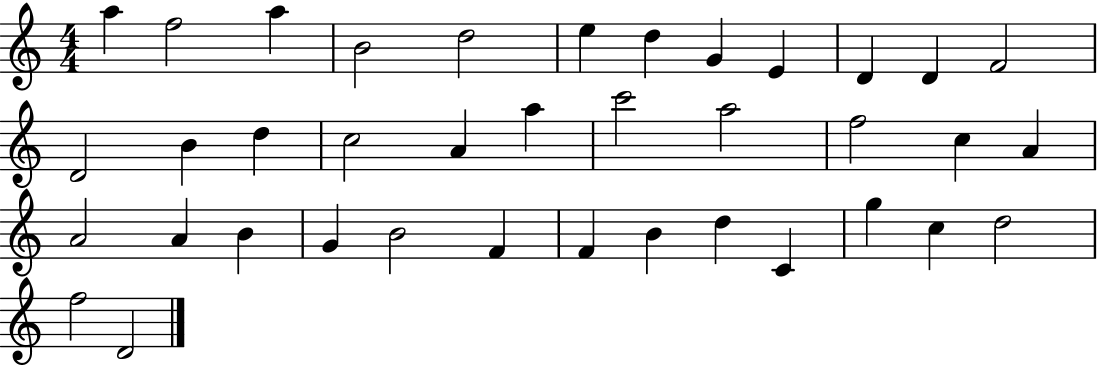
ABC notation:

X:1
T:
M:4/4
L:1/8
K:C
a2 f4 a2 | B4 d4 | e2 d2 G2 E2 | D2 D2 F4 |
D4 B2 d2 | c4 A2 a2 | c'4 a4 | f4 c2 A2 |
A4 A2 B2 | G2 B4 F2 | F2 B2 d2 C2 | g2 c2 d4 |
f4 D4 |]